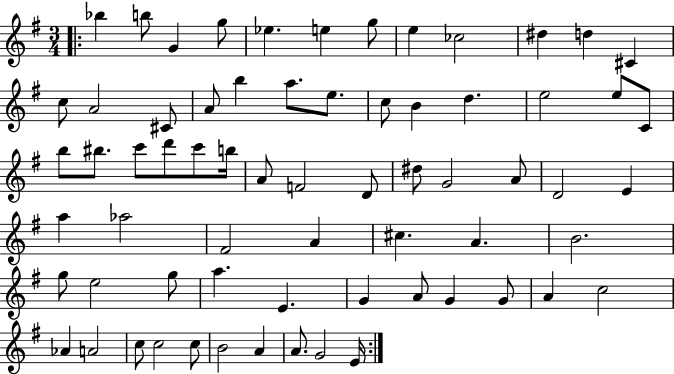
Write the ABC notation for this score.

X:1
T:
M:3/4
L:1/8
K:G
|: _b2 =b G2 g | _e3 =e2 g | e2 _c4 | ^d2 =d2 ^C2 |
c A4 ^C | A b2 a3/2 e3/2 | c B2 d3 | e4 e C |
b ^b3/2 c' d' c' =b/2 | A =F4 D | ^d G4 A | D4 E2 |
a2 _a4 | F4 A2 | ^c3 A3 | B6 |
g e4 g | a3 E3 | G2 A G2 G | A2 c4 |
_A2 =A4 | c c4 c | B4 A2 | A3/2 G4 E/2 :|